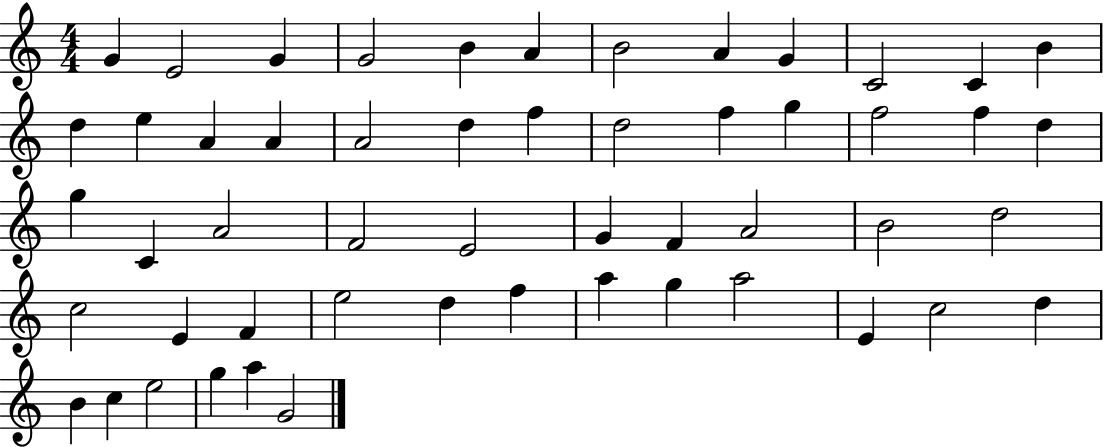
X:1
T:
M:4/4
L:1/8
K:C
G2 E4 G2 | G4 B2 A2 | B4 A2 G2 | C4 C2 B2 |
d2 e2 A2 A2 | A4 d2 f2 | d4 f2 g2 | f4 f2 d2 |
g2 C2 A4 | F4 E4 | G2 F2 A4 | B4 d4 |
c4 E2 F2 | e4 d2 f2 | a2 g2 a4 | E2 c4 d2 |
B2 c2 e4 | g2 a2 G4 |]